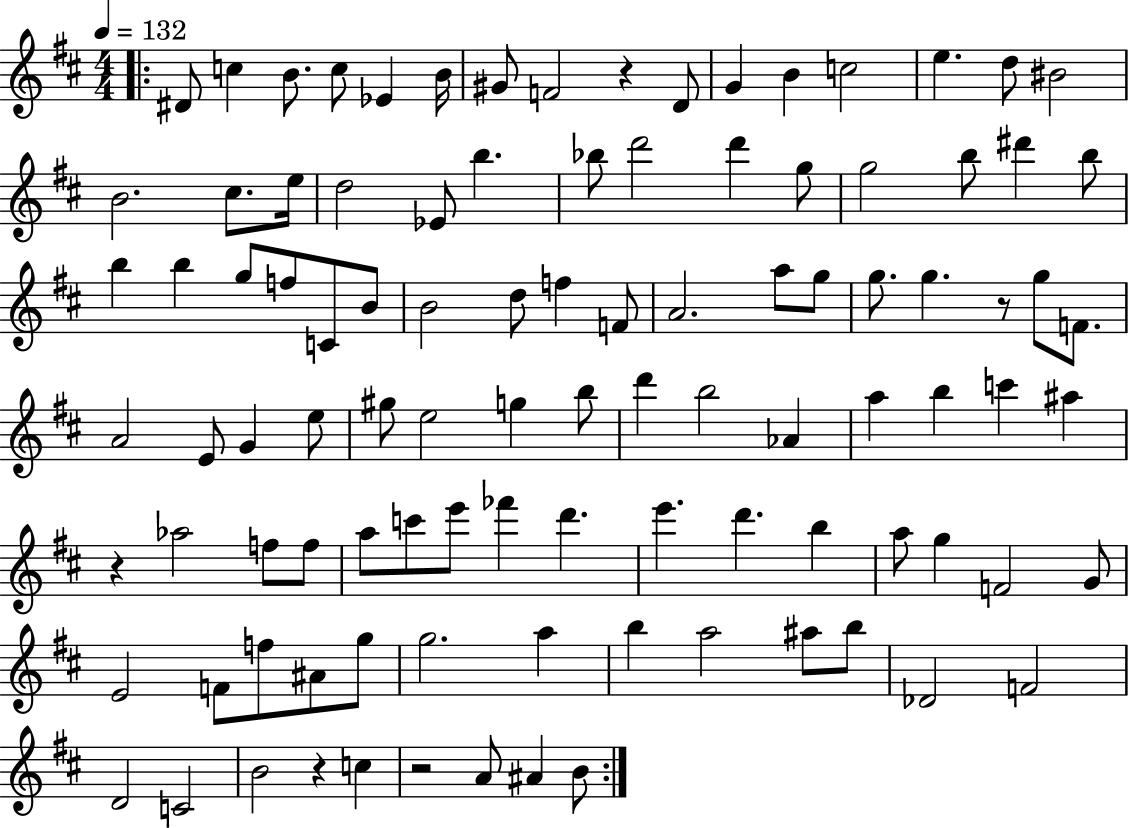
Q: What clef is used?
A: treble